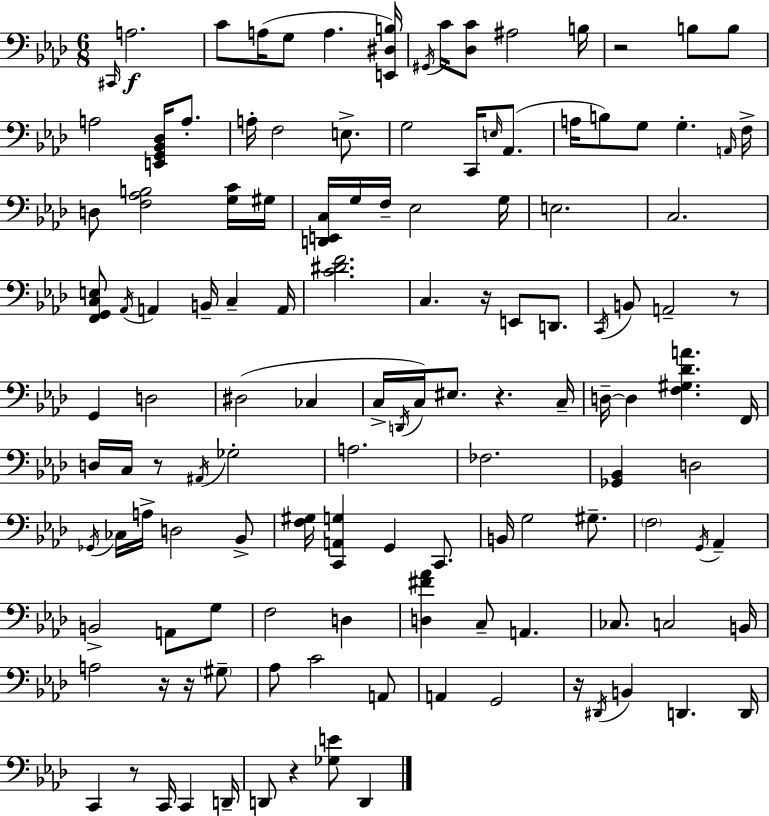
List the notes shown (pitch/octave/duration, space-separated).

{C#2/s} A3/h. C4/e A3/s G3/e A3/q. [E2,D#3,B3]/s {G#2/s} C4/s [Db3,C4]/e A#3/h B3/s R/h B3/e B3/e A3/h [E2,G2,Bb2,Db3]/s A3/e. A3/s F3/h E3/e. G3/h C2/s {E3/s} Ab2/e. A3/s B3/e G3/e G3/q. {A2/s} F3/s D3/e [F3,Ab3,B3]/h [G3,C4]/s G#3/s [D2,E2,C3]/s G3/s F3/s Eb3/h G3/s E3/h. C3/h. [F2,G2,C3,E3]/e {Ab2/s} A2/q B2/s C3/q A2/s [C4,D#4,F4]/h. C3/q. R/s E2/e D2/e. {C2/s} B2/e A2/h R/e G2/q D3/h D#3/h Cb3/q C3/s {D2/s} C3/s E#3/e. R/q. C3/s D3/s D3/q [F3,G#3,Db4,A4]/q. F2/s D3/s C3/s R/e {A#2/s} Gb3/h A3/h. Fb3/h. [Gb2,Bb2]/q D3/h {Gb2/s} Cb3/s A3/s D3/h Bb2/e [F3,G#3]/s [C2,A2,G3]/q G2/q C2/e. B2/s G3/h G#3/e. F3/h {G2/s} Ab2/q B2/h A2/e G3/e F3/h D3/q [D3,F#4,Ab4]/q C3/e A2/q. Cb3/e. C3/h B2/s A3/h R/s R/s G#3/e Ab3/e C4/h A2/e A2/q G2/h R/s {D#2/s} B2/q D2/q. D2/s C2/q R/e C2/s C2/q D2/s D2/e R/q [Gb3,E4]/e D2/q